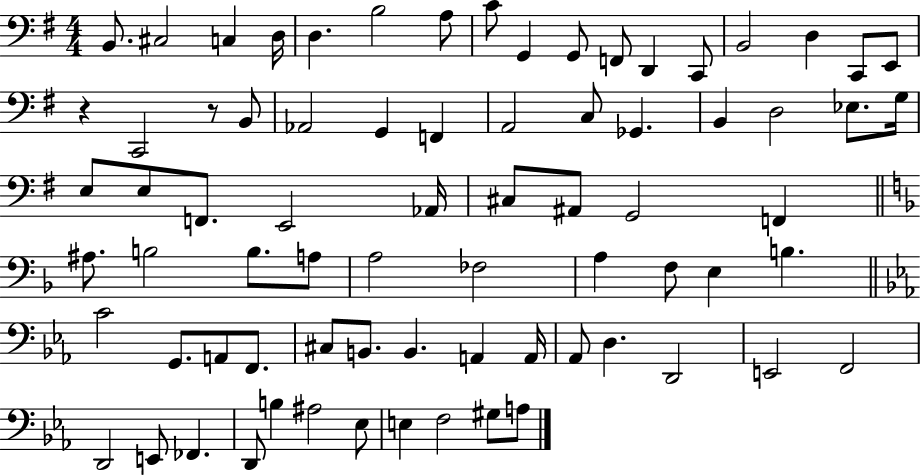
B2/e. C#3/h C3/q D3/s D3/q. B3/h A3/e C4/e G2/q G2/e F2/e D2/q C2/e B2/h D3/q C2/e E2/e R/q C2/h R/e B2/e Ab2/h G2/q F2/q A2/h C3/e Gb2/q. B2/q D3/h Eb3/e. G3/s E3/e E3/e F2/e. E2/h Ab2/s C#3/e A#2/e G2/h F2/q A#3/e. B3/h B3/e. A3/e A3/h Fb3/h A3/q F3/e E3/q B3/q. C4/h G2/e. A2/e F2/e. C#3/e B2/e. B2/q. A2/q A2/s Ab2/e D3/q. D2/h E2/h F2/h D2/h E2/e Fb2/q. D2/e B3/q A#3/h Eb3/e E3/q F3/h G#3/e A3/e